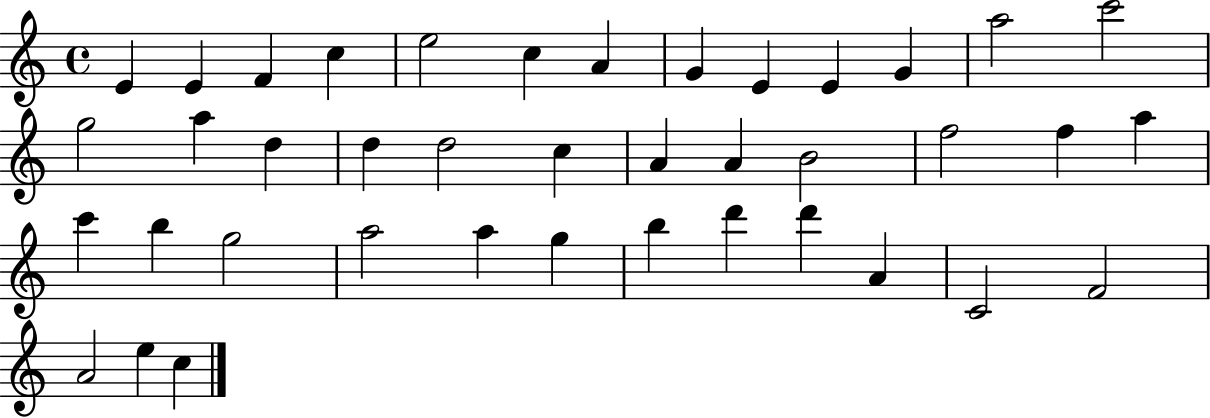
{
  \clef treble
  \time 4/4
  \defaultTimeSignature
  \key c \major
  e'4 e'4 f'4 c''4 | e''2 c''4 a'4 | g'4 e'4 e'4 g'4 | a''2 c'''2 | \break g''2 a''4 d''4 | d''4 d''2 c''4 | a'4 a'4 b'2 | f''2 f''4 a''4 | \break c'''4 b''4 g''2 | a''2 a''4 g''4 | b''4 d'''4 d'''4 a'4 | c'2 f'2 | \break a'2 e''4 c''4 | \bar "|."
}